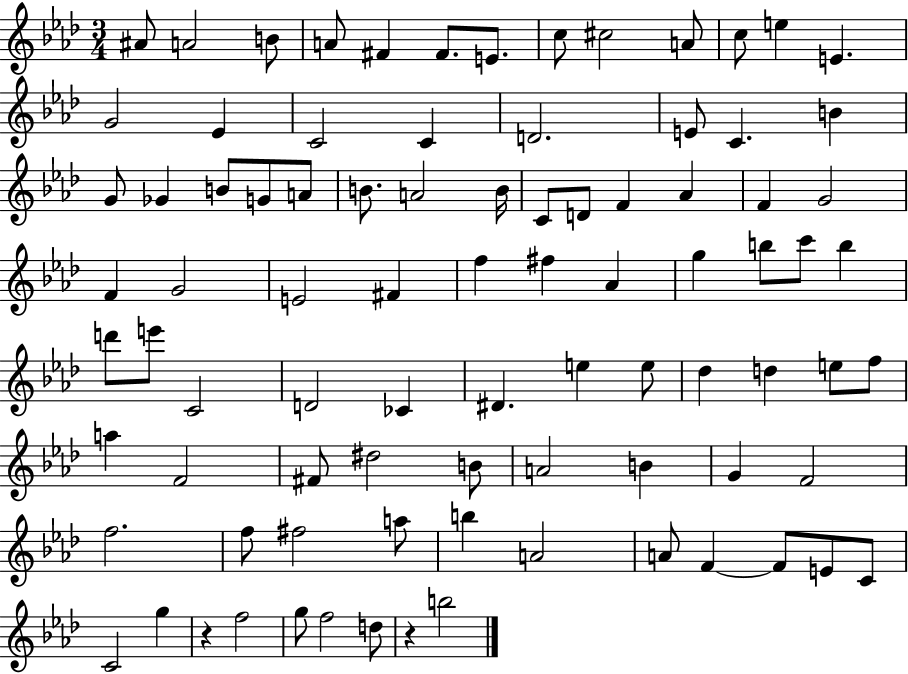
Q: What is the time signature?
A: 3/4